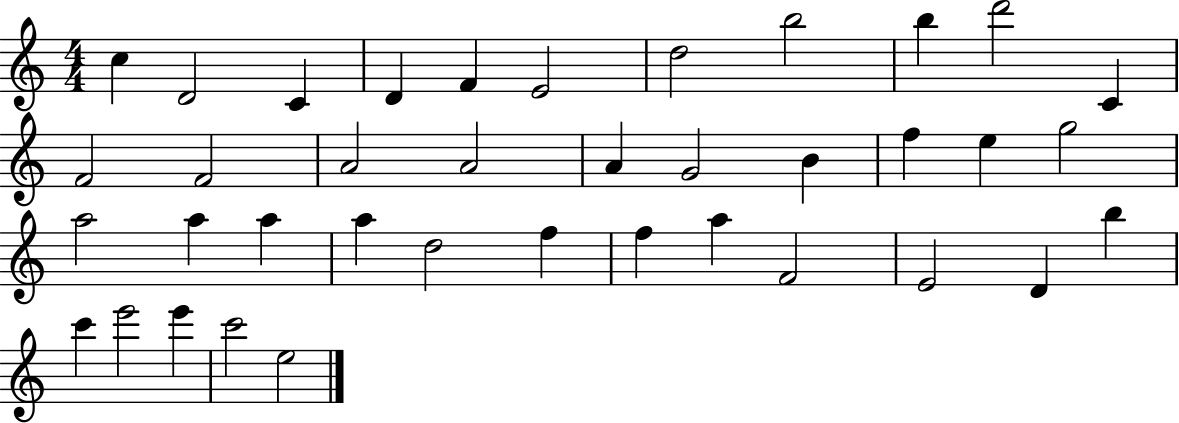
X:1
T:
M:4/4
L:1/8
K:C
c2 D4 C2 | D2 F2 E4 | d4 b4 | b2 d'4 C2 |
F4 F4 | A4 A4 | A2 G4 B2 | f2 e2 g4 |
a4 a2 a2 | a2 d4 f2 | f2 a2 F4 | E4 D2 b2 |
c'2 e'4 e'2 | c'4 e4 |]